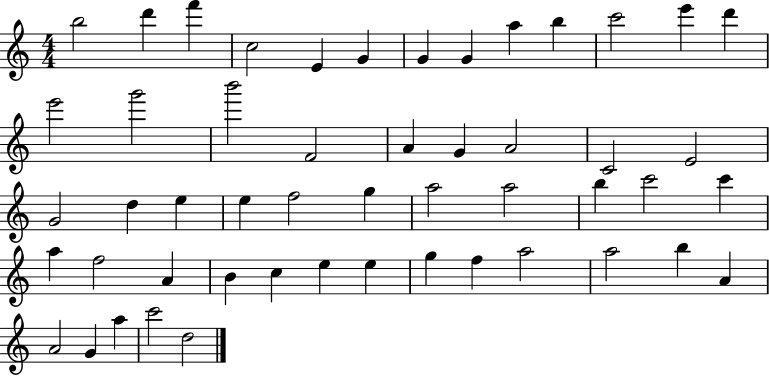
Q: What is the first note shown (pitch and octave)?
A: B5